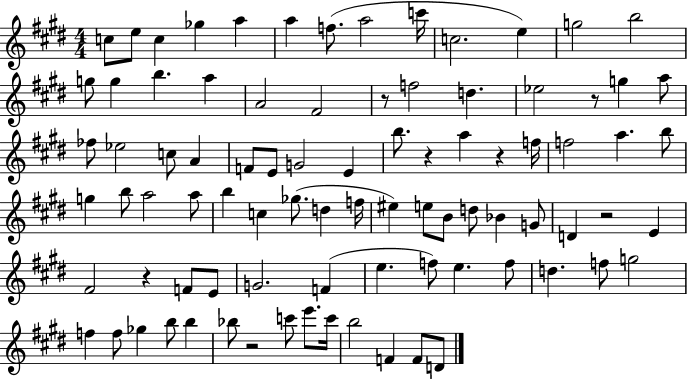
C5/e E5/e C5/q Gb5/q A5/q A5/q F5/e. A5/h C6/s C5/h. E5/q G5/h B5/h G5/e G5/q B5/q. A5/q A4/h F#4/h R/e F5/h D5/q. Eb5/h R/e G5/q A5/e Fb5/e Eb5/h C5/e A4/q F4/e E4/e G4/h E4/q B5/e. R/q A5/q R/q F5/s F5/h A5/q. B5/e G5/q B5/e A5/h A5/e B5/q C5/q Gb5/e. D5/q F5/s E#5/q E5/e B4/e D5/e Bb4/q G4/e D4/q R/h E4/q F#4/h R/q F4/e E4/e G4/h. F4/q E5/q. F5/e E5/q. F5/e D5/q. F5/e G5/h F5/q F5/e Gb5/q B5/e B5/q Bb5/e R/h C6/e E6/e. C6/s B5/h F4/q F4/e D4/e